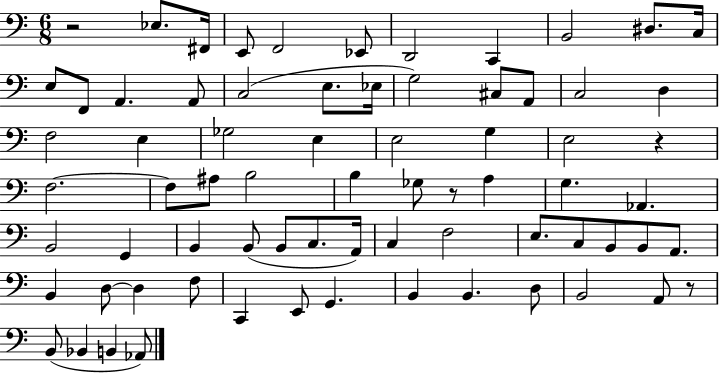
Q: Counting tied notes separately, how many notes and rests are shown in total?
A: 72